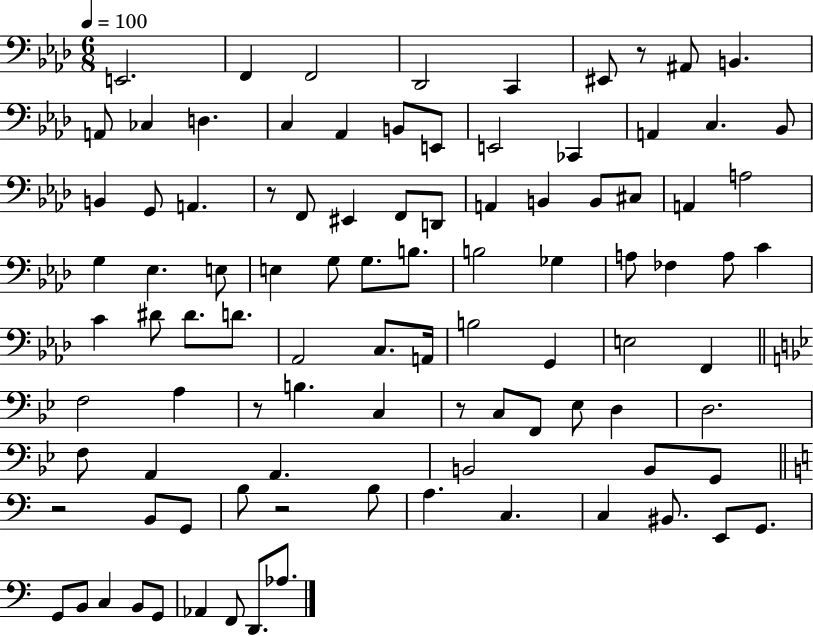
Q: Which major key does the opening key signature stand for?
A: Ab major